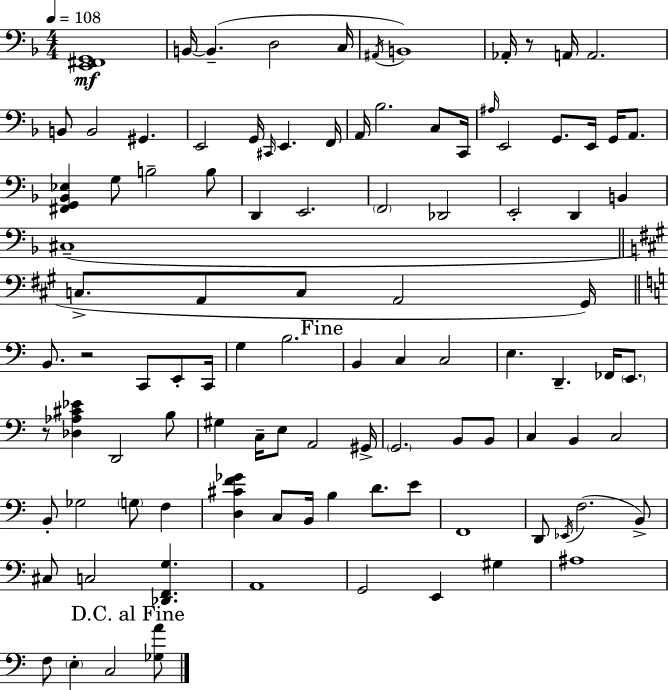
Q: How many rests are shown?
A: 3